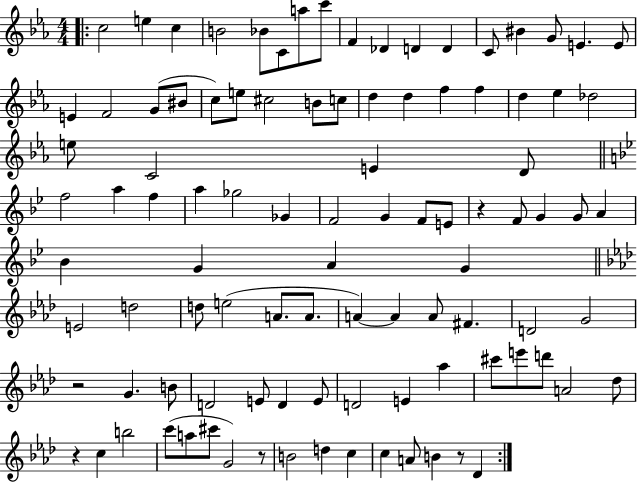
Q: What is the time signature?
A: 4/4